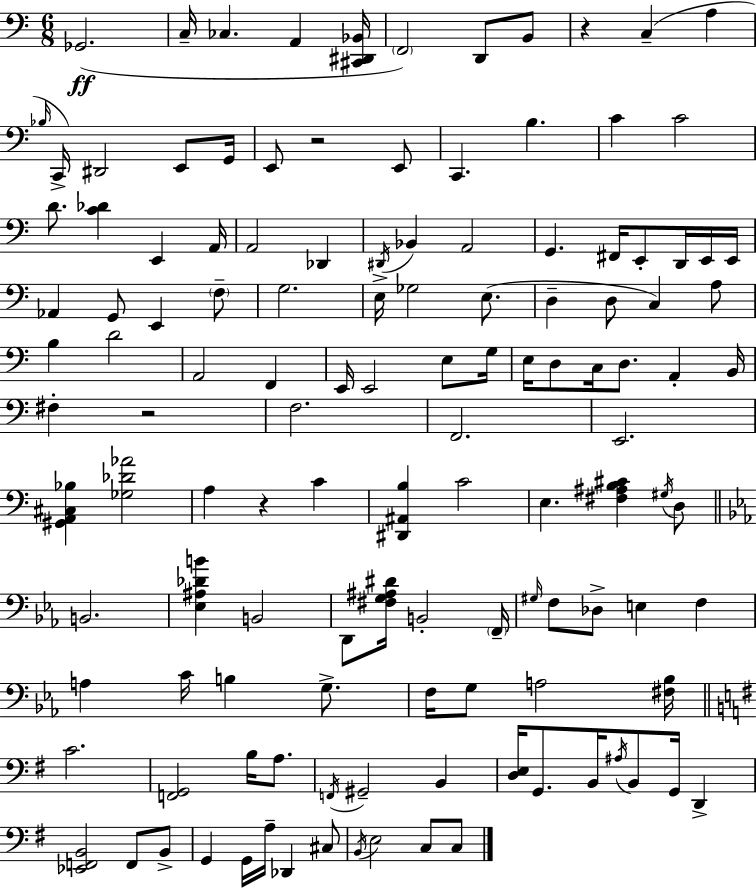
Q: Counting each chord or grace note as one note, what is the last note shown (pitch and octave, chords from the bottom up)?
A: C3